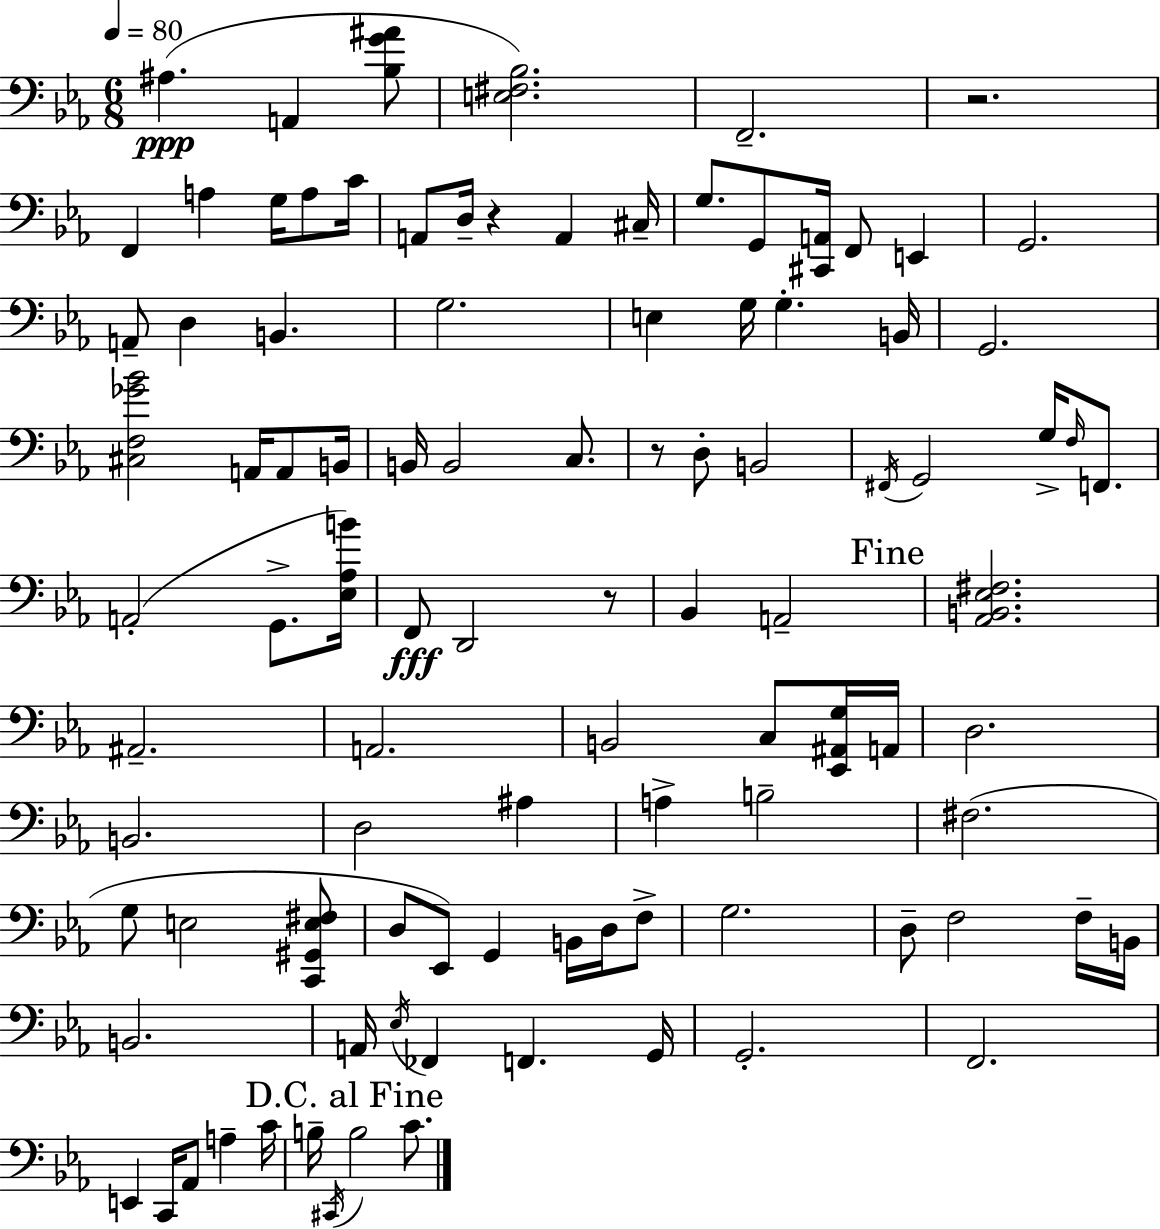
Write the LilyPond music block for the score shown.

{
  \clef bass
  \numericTimeSignature
  \time 6/8
  \key ees \major
  \tempo 4 = 80
  ais4.(\ppp a,4 <bes g' ais'>8 | <e fis bes>2.) | f,2.-- | r2. | \break f,4 a4 g16 a8 c'16 | a,8 d16-- r4 a,4 cis16-- | g8. g,8 <cis, a,>16 f,8 e,4 | g,2. | \break a,8-- d4 b,4. | g2. | e4 g16 g4.-. b,16 | g,2. | \break <cis f ges' bes'>2 a,16 a,8 b,16 | b,16 b,2 c8. | r8 d8-. b,2 | \acciaccatura { fis,16 } g,2 g16-> \grace { f16 } f,8. | \break a,2-.( g,8.-> <ees aes b'>16) | f,8\fff d,2 r8 | bes,4 a,2-- | \once \override Score.RehearsalMark.break-visibility = #begin-of-line-invisible \once \override Score.RehearsalMark.self-alignment-X = #RIGHT \mark "Fine" <aes, b, ees fis>2. | \break ais,2.-- | a,2. | b,2 c8 <ees, ais, g>16 a,16 | d2. | \break b,2. | d2 ais4 | a4-> b2-- | fis2.( | \break g8 e2 <c, gis, e fis>8 | d8 ees,8) g,4 b,16 d16 f8-> | g2. | d8-- f2 f16-- b,16 | \break b,2. | a,16 \acciaccatura { ees16 } fes,4 f,4. g,16 | g,2.-. | f,2. | \break e,4 c,16 aes,8 a4-- c'16 | b16-- \acciaccatura { cis,16 } b2 c'8. | \once \override Score.RehearsalMark.break-visibility = #begin-of-line-invisible \once \override Score.RehearsalMark.self-alignment-X = #RIGHT \mark "D.C. al Fine" \bar "|."
}